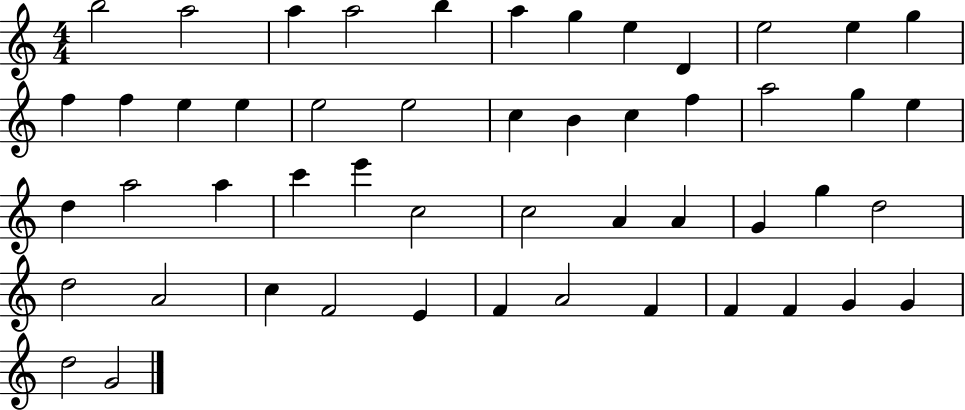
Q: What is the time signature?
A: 4/4